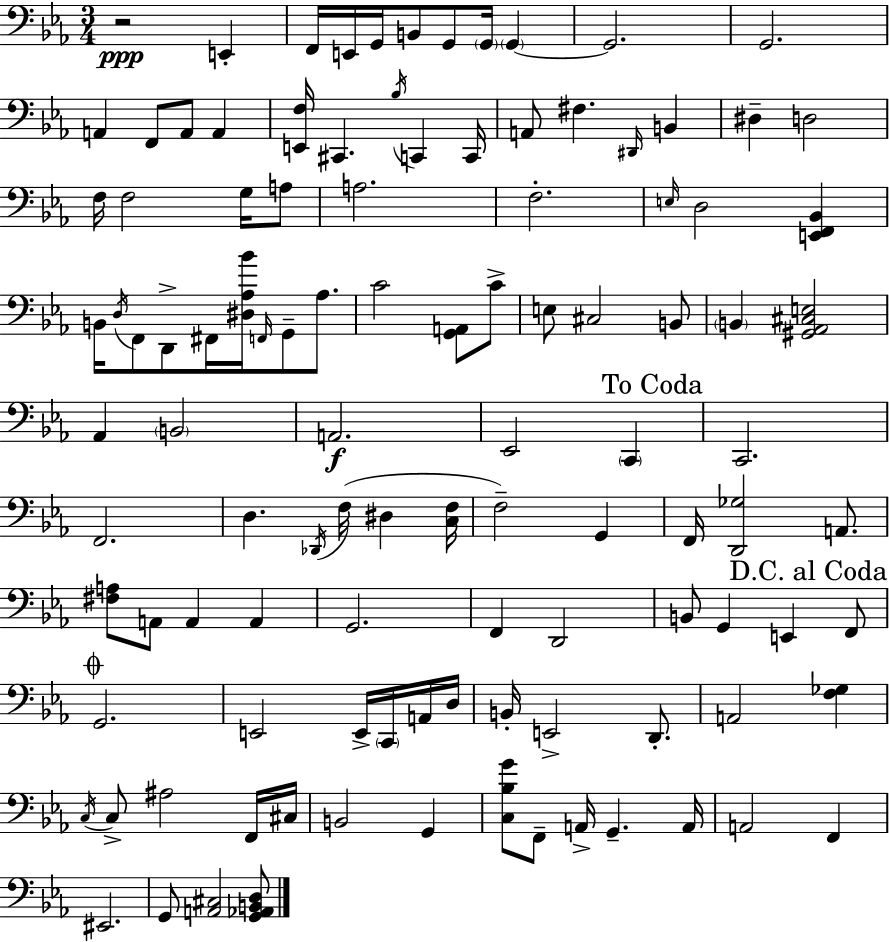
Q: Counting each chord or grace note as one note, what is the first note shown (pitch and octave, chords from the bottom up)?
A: E2